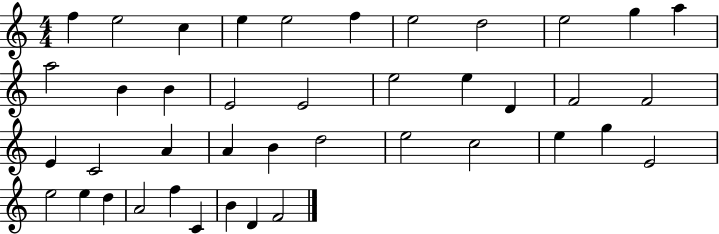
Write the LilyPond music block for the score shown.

{
  \clef treble
  \numericTimeSignature
  \time 4/4
  \key c \major
  f''4 e''2 c''4 | e''4 e''2 f''4 | e''2 d''2 | e''2 g''4 a''4 | \break a''2 b'4 b'4 | e'2 e'2 | e''2 e''4 d'4 | f'2 f'2 | \break e'4 c'2 a'4 | a'4 b'4 d''2 | e''2 c''2 | e''4 g''4 e'2 | \break e''2 e''4 d''4 | a'2 f''4 c'4 | b'4 d'4 f'2 | \bar "|."
}